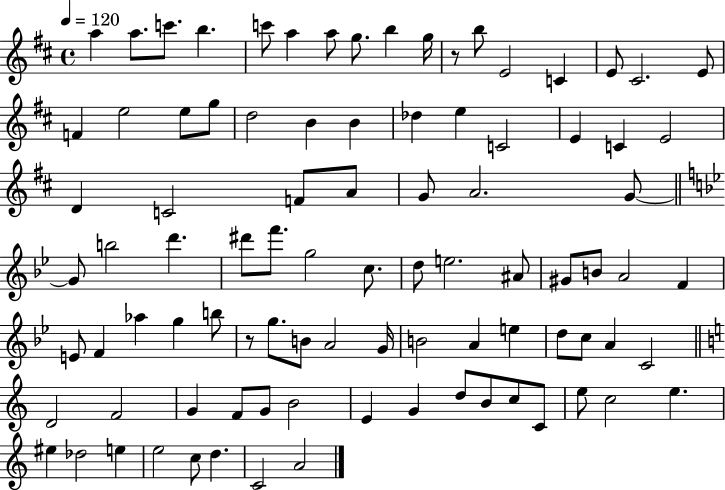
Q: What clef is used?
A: treble